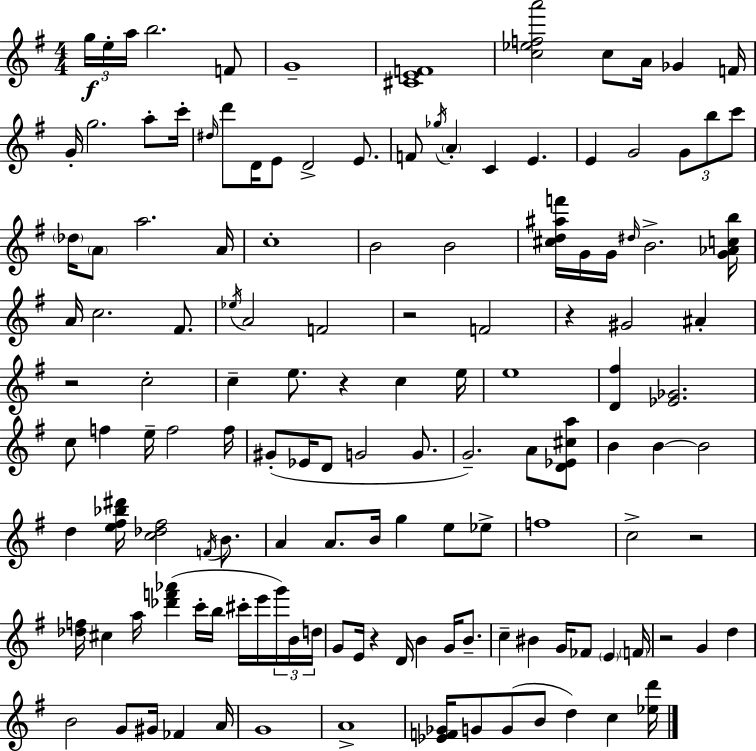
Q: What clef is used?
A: treble